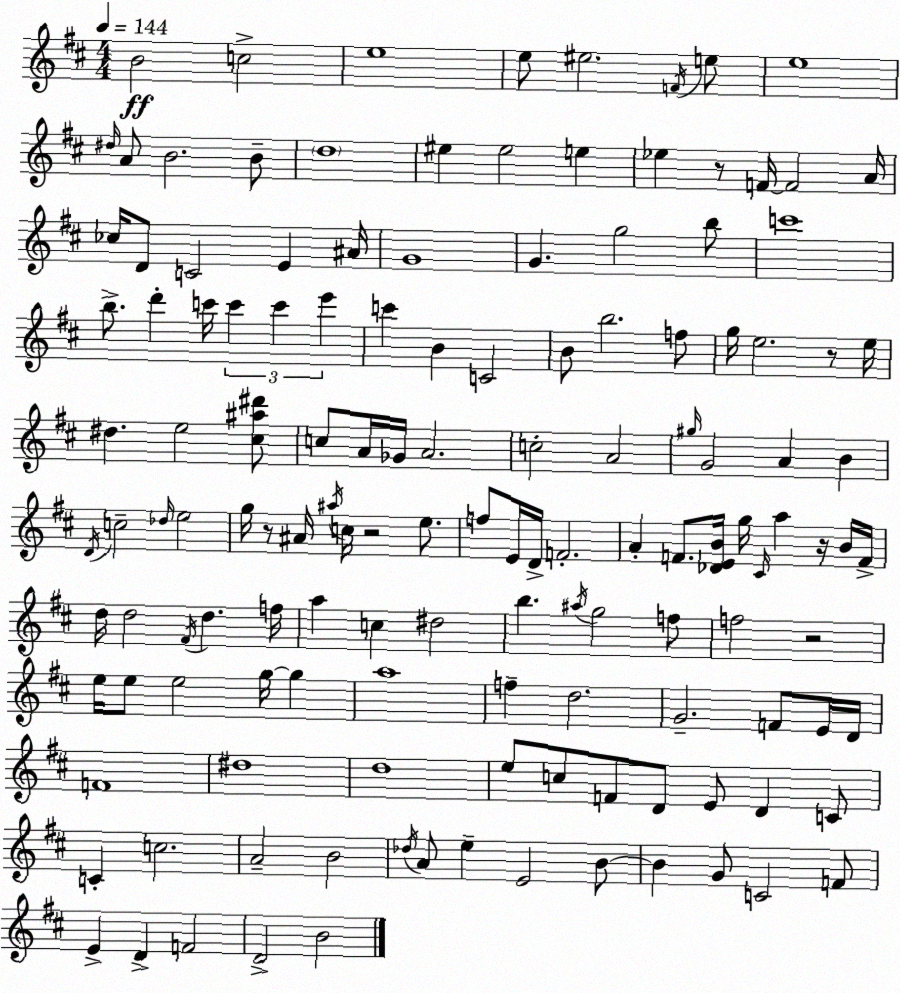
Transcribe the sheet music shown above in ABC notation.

X:1
T:
M:4/4
L:1/8
Q:1/4=144
K:D
!ff!B4 !accent!=c4 | e8 | e ^e6 {/=F/2} =e | e8 |
{^d/2} A B6 !tenuto!B | d8 | ^e2 ^e4 =e2 | _e2 z =F/2- =F4 A/2 |
_c/2 D =C4 E2 ^A/2 | G8 | G3 g4 b | =c'8 |
!accent!b3/2 .d'2 =c'/2 (3=c'2 =c'2 e'2 | =c'2 B2 =C4 | B b6 =f | g/2 e6 z e/2 |
^d3 e4 [c^a^d'] | =c A/2 _G/2 A6 | .=c4 A4 | {^g/2} =G4 A2 B2 |
{/D/2} !tenuto!=c4 {_d/2} e4 | g/2 z ^A/2 {/^a/2} =c/2 z4 e3/2 | =f E/2 !accent!D/2 .=F6 | .A2 =F3/2 [_DEB]/2 g/2 {C/2} a2 z/2 B/2 !accent!=F/2 |
d/2 d4 {/F/2} d3 =f/2 | a2 =c2 ^d4 | b3 {/^a/2} g4 =f | =f4 z4 |
e/2 e e4 g/2- g2 | a8 | !tenuto!=f2 d6 | !tenuto!G6 =F E/2 D/2 |
=F8 | ^d8 | d8 | e =c =F D E D2 =C |
.=C2 =c6 | !tenuto!A4 B4 | {/_d/2} A !tenuto!e2 E4 B- | B2 G =C4 =F |
!accent!E2 !accent!D2 =F4 | !accent!D4 B4 |]